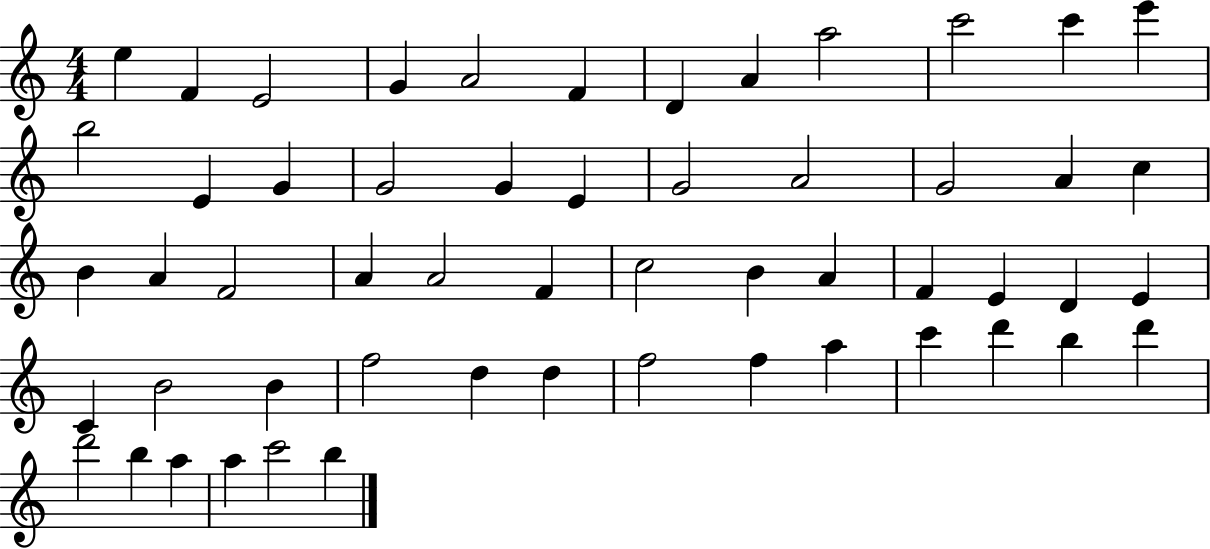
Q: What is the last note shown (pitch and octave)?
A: B5